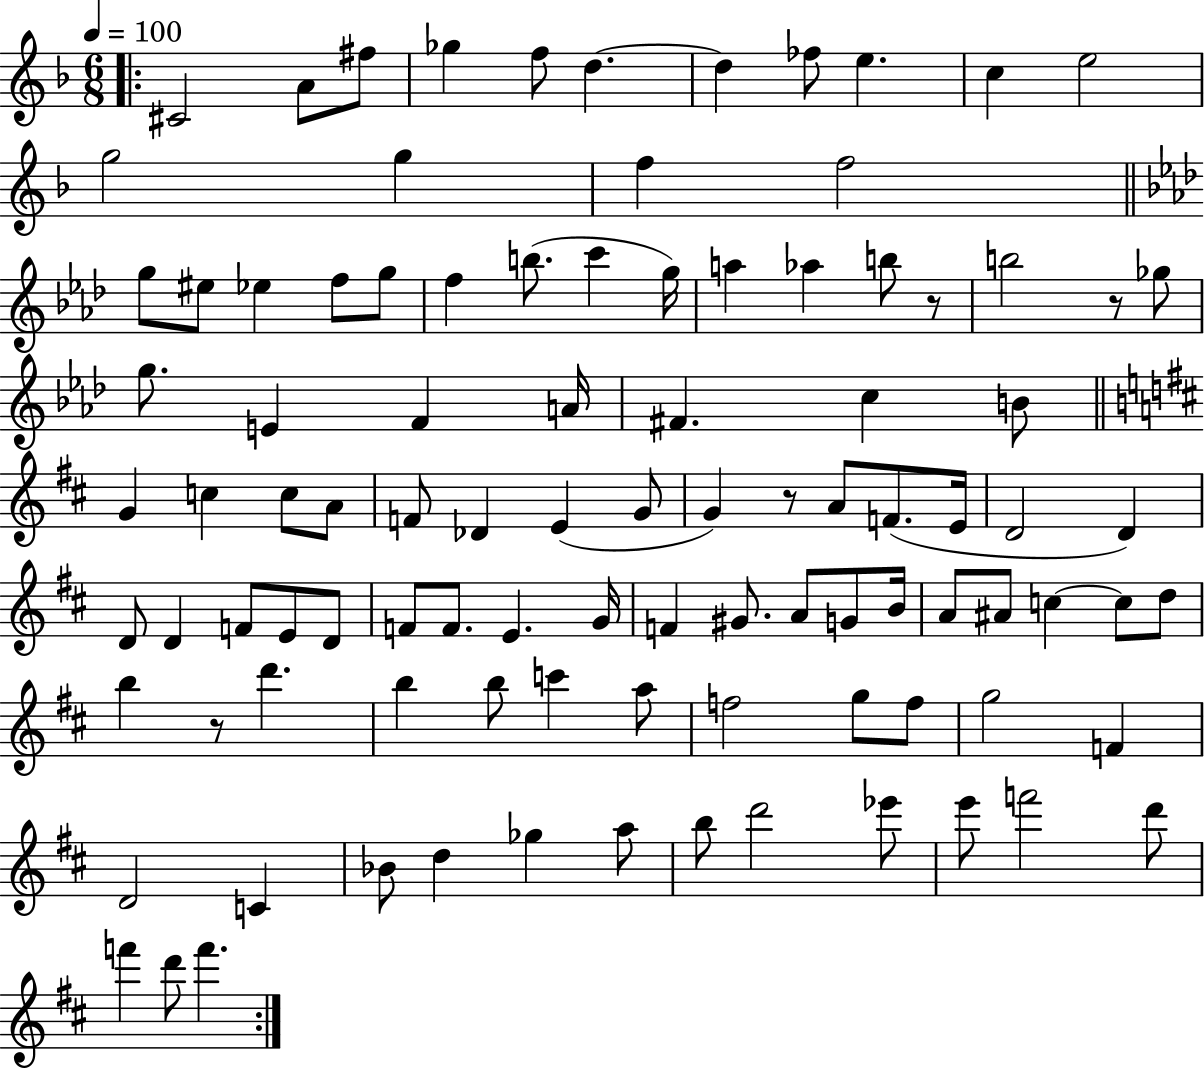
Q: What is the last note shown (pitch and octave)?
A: F6